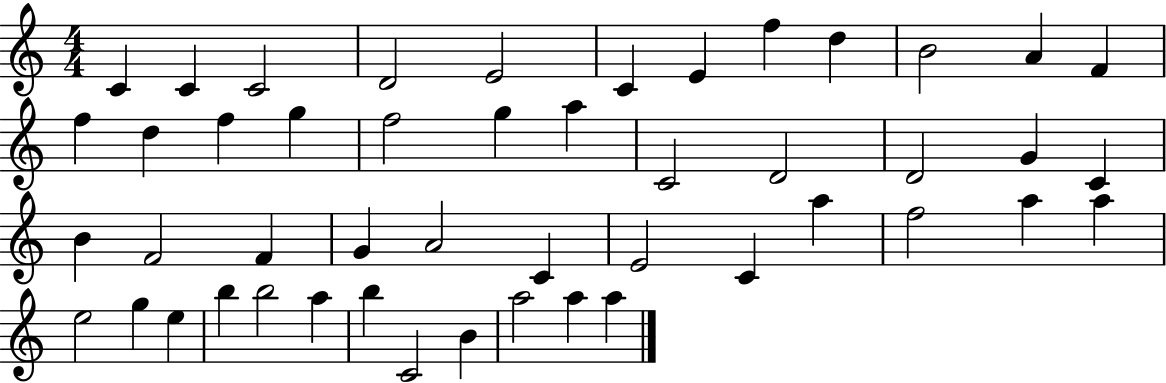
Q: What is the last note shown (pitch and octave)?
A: A5